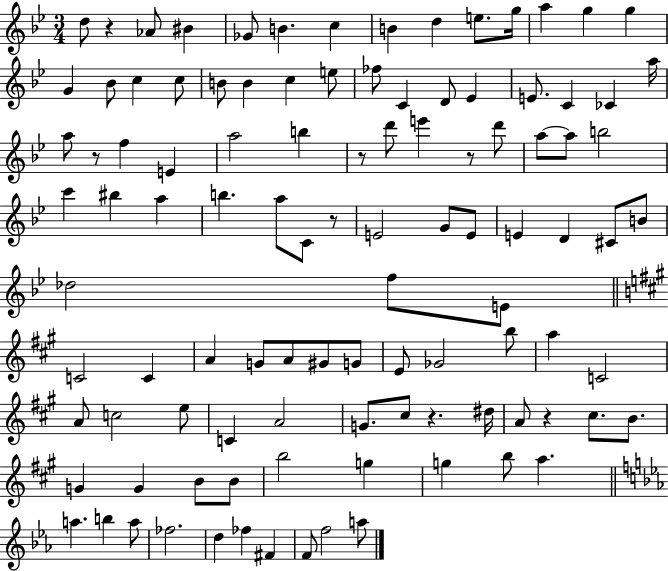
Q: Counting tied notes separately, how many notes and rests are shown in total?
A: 105